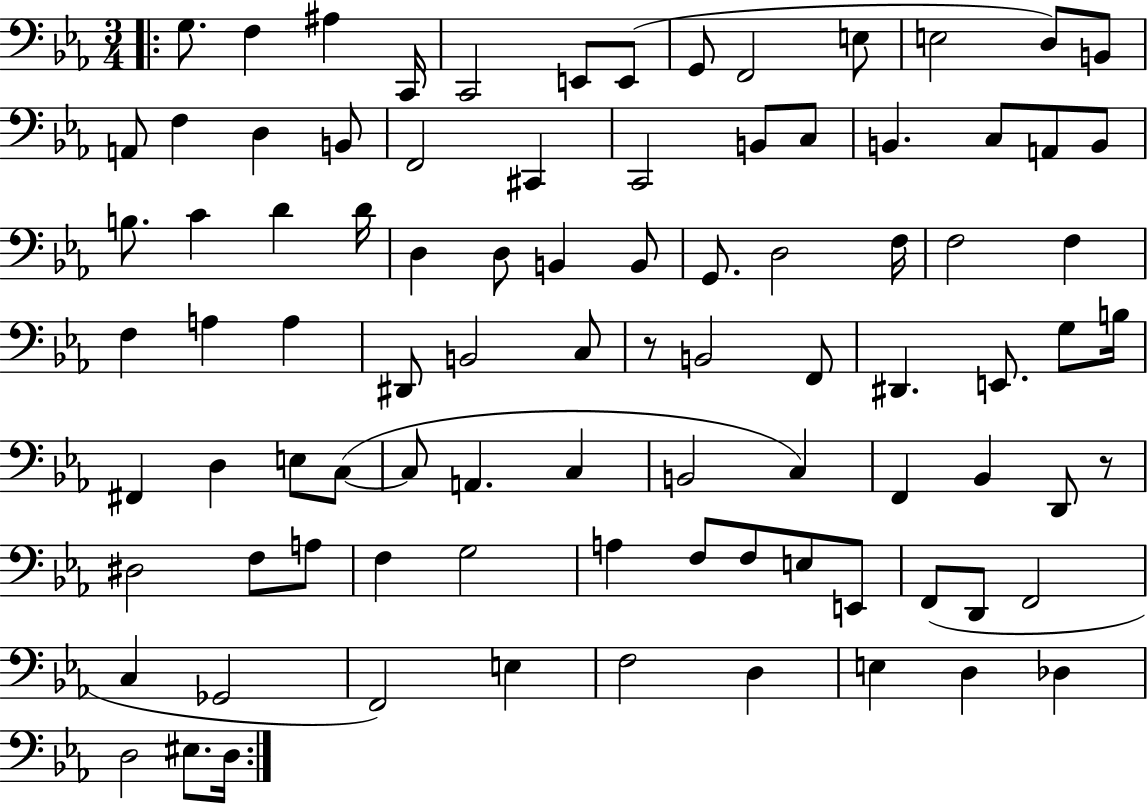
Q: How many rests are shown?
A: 2